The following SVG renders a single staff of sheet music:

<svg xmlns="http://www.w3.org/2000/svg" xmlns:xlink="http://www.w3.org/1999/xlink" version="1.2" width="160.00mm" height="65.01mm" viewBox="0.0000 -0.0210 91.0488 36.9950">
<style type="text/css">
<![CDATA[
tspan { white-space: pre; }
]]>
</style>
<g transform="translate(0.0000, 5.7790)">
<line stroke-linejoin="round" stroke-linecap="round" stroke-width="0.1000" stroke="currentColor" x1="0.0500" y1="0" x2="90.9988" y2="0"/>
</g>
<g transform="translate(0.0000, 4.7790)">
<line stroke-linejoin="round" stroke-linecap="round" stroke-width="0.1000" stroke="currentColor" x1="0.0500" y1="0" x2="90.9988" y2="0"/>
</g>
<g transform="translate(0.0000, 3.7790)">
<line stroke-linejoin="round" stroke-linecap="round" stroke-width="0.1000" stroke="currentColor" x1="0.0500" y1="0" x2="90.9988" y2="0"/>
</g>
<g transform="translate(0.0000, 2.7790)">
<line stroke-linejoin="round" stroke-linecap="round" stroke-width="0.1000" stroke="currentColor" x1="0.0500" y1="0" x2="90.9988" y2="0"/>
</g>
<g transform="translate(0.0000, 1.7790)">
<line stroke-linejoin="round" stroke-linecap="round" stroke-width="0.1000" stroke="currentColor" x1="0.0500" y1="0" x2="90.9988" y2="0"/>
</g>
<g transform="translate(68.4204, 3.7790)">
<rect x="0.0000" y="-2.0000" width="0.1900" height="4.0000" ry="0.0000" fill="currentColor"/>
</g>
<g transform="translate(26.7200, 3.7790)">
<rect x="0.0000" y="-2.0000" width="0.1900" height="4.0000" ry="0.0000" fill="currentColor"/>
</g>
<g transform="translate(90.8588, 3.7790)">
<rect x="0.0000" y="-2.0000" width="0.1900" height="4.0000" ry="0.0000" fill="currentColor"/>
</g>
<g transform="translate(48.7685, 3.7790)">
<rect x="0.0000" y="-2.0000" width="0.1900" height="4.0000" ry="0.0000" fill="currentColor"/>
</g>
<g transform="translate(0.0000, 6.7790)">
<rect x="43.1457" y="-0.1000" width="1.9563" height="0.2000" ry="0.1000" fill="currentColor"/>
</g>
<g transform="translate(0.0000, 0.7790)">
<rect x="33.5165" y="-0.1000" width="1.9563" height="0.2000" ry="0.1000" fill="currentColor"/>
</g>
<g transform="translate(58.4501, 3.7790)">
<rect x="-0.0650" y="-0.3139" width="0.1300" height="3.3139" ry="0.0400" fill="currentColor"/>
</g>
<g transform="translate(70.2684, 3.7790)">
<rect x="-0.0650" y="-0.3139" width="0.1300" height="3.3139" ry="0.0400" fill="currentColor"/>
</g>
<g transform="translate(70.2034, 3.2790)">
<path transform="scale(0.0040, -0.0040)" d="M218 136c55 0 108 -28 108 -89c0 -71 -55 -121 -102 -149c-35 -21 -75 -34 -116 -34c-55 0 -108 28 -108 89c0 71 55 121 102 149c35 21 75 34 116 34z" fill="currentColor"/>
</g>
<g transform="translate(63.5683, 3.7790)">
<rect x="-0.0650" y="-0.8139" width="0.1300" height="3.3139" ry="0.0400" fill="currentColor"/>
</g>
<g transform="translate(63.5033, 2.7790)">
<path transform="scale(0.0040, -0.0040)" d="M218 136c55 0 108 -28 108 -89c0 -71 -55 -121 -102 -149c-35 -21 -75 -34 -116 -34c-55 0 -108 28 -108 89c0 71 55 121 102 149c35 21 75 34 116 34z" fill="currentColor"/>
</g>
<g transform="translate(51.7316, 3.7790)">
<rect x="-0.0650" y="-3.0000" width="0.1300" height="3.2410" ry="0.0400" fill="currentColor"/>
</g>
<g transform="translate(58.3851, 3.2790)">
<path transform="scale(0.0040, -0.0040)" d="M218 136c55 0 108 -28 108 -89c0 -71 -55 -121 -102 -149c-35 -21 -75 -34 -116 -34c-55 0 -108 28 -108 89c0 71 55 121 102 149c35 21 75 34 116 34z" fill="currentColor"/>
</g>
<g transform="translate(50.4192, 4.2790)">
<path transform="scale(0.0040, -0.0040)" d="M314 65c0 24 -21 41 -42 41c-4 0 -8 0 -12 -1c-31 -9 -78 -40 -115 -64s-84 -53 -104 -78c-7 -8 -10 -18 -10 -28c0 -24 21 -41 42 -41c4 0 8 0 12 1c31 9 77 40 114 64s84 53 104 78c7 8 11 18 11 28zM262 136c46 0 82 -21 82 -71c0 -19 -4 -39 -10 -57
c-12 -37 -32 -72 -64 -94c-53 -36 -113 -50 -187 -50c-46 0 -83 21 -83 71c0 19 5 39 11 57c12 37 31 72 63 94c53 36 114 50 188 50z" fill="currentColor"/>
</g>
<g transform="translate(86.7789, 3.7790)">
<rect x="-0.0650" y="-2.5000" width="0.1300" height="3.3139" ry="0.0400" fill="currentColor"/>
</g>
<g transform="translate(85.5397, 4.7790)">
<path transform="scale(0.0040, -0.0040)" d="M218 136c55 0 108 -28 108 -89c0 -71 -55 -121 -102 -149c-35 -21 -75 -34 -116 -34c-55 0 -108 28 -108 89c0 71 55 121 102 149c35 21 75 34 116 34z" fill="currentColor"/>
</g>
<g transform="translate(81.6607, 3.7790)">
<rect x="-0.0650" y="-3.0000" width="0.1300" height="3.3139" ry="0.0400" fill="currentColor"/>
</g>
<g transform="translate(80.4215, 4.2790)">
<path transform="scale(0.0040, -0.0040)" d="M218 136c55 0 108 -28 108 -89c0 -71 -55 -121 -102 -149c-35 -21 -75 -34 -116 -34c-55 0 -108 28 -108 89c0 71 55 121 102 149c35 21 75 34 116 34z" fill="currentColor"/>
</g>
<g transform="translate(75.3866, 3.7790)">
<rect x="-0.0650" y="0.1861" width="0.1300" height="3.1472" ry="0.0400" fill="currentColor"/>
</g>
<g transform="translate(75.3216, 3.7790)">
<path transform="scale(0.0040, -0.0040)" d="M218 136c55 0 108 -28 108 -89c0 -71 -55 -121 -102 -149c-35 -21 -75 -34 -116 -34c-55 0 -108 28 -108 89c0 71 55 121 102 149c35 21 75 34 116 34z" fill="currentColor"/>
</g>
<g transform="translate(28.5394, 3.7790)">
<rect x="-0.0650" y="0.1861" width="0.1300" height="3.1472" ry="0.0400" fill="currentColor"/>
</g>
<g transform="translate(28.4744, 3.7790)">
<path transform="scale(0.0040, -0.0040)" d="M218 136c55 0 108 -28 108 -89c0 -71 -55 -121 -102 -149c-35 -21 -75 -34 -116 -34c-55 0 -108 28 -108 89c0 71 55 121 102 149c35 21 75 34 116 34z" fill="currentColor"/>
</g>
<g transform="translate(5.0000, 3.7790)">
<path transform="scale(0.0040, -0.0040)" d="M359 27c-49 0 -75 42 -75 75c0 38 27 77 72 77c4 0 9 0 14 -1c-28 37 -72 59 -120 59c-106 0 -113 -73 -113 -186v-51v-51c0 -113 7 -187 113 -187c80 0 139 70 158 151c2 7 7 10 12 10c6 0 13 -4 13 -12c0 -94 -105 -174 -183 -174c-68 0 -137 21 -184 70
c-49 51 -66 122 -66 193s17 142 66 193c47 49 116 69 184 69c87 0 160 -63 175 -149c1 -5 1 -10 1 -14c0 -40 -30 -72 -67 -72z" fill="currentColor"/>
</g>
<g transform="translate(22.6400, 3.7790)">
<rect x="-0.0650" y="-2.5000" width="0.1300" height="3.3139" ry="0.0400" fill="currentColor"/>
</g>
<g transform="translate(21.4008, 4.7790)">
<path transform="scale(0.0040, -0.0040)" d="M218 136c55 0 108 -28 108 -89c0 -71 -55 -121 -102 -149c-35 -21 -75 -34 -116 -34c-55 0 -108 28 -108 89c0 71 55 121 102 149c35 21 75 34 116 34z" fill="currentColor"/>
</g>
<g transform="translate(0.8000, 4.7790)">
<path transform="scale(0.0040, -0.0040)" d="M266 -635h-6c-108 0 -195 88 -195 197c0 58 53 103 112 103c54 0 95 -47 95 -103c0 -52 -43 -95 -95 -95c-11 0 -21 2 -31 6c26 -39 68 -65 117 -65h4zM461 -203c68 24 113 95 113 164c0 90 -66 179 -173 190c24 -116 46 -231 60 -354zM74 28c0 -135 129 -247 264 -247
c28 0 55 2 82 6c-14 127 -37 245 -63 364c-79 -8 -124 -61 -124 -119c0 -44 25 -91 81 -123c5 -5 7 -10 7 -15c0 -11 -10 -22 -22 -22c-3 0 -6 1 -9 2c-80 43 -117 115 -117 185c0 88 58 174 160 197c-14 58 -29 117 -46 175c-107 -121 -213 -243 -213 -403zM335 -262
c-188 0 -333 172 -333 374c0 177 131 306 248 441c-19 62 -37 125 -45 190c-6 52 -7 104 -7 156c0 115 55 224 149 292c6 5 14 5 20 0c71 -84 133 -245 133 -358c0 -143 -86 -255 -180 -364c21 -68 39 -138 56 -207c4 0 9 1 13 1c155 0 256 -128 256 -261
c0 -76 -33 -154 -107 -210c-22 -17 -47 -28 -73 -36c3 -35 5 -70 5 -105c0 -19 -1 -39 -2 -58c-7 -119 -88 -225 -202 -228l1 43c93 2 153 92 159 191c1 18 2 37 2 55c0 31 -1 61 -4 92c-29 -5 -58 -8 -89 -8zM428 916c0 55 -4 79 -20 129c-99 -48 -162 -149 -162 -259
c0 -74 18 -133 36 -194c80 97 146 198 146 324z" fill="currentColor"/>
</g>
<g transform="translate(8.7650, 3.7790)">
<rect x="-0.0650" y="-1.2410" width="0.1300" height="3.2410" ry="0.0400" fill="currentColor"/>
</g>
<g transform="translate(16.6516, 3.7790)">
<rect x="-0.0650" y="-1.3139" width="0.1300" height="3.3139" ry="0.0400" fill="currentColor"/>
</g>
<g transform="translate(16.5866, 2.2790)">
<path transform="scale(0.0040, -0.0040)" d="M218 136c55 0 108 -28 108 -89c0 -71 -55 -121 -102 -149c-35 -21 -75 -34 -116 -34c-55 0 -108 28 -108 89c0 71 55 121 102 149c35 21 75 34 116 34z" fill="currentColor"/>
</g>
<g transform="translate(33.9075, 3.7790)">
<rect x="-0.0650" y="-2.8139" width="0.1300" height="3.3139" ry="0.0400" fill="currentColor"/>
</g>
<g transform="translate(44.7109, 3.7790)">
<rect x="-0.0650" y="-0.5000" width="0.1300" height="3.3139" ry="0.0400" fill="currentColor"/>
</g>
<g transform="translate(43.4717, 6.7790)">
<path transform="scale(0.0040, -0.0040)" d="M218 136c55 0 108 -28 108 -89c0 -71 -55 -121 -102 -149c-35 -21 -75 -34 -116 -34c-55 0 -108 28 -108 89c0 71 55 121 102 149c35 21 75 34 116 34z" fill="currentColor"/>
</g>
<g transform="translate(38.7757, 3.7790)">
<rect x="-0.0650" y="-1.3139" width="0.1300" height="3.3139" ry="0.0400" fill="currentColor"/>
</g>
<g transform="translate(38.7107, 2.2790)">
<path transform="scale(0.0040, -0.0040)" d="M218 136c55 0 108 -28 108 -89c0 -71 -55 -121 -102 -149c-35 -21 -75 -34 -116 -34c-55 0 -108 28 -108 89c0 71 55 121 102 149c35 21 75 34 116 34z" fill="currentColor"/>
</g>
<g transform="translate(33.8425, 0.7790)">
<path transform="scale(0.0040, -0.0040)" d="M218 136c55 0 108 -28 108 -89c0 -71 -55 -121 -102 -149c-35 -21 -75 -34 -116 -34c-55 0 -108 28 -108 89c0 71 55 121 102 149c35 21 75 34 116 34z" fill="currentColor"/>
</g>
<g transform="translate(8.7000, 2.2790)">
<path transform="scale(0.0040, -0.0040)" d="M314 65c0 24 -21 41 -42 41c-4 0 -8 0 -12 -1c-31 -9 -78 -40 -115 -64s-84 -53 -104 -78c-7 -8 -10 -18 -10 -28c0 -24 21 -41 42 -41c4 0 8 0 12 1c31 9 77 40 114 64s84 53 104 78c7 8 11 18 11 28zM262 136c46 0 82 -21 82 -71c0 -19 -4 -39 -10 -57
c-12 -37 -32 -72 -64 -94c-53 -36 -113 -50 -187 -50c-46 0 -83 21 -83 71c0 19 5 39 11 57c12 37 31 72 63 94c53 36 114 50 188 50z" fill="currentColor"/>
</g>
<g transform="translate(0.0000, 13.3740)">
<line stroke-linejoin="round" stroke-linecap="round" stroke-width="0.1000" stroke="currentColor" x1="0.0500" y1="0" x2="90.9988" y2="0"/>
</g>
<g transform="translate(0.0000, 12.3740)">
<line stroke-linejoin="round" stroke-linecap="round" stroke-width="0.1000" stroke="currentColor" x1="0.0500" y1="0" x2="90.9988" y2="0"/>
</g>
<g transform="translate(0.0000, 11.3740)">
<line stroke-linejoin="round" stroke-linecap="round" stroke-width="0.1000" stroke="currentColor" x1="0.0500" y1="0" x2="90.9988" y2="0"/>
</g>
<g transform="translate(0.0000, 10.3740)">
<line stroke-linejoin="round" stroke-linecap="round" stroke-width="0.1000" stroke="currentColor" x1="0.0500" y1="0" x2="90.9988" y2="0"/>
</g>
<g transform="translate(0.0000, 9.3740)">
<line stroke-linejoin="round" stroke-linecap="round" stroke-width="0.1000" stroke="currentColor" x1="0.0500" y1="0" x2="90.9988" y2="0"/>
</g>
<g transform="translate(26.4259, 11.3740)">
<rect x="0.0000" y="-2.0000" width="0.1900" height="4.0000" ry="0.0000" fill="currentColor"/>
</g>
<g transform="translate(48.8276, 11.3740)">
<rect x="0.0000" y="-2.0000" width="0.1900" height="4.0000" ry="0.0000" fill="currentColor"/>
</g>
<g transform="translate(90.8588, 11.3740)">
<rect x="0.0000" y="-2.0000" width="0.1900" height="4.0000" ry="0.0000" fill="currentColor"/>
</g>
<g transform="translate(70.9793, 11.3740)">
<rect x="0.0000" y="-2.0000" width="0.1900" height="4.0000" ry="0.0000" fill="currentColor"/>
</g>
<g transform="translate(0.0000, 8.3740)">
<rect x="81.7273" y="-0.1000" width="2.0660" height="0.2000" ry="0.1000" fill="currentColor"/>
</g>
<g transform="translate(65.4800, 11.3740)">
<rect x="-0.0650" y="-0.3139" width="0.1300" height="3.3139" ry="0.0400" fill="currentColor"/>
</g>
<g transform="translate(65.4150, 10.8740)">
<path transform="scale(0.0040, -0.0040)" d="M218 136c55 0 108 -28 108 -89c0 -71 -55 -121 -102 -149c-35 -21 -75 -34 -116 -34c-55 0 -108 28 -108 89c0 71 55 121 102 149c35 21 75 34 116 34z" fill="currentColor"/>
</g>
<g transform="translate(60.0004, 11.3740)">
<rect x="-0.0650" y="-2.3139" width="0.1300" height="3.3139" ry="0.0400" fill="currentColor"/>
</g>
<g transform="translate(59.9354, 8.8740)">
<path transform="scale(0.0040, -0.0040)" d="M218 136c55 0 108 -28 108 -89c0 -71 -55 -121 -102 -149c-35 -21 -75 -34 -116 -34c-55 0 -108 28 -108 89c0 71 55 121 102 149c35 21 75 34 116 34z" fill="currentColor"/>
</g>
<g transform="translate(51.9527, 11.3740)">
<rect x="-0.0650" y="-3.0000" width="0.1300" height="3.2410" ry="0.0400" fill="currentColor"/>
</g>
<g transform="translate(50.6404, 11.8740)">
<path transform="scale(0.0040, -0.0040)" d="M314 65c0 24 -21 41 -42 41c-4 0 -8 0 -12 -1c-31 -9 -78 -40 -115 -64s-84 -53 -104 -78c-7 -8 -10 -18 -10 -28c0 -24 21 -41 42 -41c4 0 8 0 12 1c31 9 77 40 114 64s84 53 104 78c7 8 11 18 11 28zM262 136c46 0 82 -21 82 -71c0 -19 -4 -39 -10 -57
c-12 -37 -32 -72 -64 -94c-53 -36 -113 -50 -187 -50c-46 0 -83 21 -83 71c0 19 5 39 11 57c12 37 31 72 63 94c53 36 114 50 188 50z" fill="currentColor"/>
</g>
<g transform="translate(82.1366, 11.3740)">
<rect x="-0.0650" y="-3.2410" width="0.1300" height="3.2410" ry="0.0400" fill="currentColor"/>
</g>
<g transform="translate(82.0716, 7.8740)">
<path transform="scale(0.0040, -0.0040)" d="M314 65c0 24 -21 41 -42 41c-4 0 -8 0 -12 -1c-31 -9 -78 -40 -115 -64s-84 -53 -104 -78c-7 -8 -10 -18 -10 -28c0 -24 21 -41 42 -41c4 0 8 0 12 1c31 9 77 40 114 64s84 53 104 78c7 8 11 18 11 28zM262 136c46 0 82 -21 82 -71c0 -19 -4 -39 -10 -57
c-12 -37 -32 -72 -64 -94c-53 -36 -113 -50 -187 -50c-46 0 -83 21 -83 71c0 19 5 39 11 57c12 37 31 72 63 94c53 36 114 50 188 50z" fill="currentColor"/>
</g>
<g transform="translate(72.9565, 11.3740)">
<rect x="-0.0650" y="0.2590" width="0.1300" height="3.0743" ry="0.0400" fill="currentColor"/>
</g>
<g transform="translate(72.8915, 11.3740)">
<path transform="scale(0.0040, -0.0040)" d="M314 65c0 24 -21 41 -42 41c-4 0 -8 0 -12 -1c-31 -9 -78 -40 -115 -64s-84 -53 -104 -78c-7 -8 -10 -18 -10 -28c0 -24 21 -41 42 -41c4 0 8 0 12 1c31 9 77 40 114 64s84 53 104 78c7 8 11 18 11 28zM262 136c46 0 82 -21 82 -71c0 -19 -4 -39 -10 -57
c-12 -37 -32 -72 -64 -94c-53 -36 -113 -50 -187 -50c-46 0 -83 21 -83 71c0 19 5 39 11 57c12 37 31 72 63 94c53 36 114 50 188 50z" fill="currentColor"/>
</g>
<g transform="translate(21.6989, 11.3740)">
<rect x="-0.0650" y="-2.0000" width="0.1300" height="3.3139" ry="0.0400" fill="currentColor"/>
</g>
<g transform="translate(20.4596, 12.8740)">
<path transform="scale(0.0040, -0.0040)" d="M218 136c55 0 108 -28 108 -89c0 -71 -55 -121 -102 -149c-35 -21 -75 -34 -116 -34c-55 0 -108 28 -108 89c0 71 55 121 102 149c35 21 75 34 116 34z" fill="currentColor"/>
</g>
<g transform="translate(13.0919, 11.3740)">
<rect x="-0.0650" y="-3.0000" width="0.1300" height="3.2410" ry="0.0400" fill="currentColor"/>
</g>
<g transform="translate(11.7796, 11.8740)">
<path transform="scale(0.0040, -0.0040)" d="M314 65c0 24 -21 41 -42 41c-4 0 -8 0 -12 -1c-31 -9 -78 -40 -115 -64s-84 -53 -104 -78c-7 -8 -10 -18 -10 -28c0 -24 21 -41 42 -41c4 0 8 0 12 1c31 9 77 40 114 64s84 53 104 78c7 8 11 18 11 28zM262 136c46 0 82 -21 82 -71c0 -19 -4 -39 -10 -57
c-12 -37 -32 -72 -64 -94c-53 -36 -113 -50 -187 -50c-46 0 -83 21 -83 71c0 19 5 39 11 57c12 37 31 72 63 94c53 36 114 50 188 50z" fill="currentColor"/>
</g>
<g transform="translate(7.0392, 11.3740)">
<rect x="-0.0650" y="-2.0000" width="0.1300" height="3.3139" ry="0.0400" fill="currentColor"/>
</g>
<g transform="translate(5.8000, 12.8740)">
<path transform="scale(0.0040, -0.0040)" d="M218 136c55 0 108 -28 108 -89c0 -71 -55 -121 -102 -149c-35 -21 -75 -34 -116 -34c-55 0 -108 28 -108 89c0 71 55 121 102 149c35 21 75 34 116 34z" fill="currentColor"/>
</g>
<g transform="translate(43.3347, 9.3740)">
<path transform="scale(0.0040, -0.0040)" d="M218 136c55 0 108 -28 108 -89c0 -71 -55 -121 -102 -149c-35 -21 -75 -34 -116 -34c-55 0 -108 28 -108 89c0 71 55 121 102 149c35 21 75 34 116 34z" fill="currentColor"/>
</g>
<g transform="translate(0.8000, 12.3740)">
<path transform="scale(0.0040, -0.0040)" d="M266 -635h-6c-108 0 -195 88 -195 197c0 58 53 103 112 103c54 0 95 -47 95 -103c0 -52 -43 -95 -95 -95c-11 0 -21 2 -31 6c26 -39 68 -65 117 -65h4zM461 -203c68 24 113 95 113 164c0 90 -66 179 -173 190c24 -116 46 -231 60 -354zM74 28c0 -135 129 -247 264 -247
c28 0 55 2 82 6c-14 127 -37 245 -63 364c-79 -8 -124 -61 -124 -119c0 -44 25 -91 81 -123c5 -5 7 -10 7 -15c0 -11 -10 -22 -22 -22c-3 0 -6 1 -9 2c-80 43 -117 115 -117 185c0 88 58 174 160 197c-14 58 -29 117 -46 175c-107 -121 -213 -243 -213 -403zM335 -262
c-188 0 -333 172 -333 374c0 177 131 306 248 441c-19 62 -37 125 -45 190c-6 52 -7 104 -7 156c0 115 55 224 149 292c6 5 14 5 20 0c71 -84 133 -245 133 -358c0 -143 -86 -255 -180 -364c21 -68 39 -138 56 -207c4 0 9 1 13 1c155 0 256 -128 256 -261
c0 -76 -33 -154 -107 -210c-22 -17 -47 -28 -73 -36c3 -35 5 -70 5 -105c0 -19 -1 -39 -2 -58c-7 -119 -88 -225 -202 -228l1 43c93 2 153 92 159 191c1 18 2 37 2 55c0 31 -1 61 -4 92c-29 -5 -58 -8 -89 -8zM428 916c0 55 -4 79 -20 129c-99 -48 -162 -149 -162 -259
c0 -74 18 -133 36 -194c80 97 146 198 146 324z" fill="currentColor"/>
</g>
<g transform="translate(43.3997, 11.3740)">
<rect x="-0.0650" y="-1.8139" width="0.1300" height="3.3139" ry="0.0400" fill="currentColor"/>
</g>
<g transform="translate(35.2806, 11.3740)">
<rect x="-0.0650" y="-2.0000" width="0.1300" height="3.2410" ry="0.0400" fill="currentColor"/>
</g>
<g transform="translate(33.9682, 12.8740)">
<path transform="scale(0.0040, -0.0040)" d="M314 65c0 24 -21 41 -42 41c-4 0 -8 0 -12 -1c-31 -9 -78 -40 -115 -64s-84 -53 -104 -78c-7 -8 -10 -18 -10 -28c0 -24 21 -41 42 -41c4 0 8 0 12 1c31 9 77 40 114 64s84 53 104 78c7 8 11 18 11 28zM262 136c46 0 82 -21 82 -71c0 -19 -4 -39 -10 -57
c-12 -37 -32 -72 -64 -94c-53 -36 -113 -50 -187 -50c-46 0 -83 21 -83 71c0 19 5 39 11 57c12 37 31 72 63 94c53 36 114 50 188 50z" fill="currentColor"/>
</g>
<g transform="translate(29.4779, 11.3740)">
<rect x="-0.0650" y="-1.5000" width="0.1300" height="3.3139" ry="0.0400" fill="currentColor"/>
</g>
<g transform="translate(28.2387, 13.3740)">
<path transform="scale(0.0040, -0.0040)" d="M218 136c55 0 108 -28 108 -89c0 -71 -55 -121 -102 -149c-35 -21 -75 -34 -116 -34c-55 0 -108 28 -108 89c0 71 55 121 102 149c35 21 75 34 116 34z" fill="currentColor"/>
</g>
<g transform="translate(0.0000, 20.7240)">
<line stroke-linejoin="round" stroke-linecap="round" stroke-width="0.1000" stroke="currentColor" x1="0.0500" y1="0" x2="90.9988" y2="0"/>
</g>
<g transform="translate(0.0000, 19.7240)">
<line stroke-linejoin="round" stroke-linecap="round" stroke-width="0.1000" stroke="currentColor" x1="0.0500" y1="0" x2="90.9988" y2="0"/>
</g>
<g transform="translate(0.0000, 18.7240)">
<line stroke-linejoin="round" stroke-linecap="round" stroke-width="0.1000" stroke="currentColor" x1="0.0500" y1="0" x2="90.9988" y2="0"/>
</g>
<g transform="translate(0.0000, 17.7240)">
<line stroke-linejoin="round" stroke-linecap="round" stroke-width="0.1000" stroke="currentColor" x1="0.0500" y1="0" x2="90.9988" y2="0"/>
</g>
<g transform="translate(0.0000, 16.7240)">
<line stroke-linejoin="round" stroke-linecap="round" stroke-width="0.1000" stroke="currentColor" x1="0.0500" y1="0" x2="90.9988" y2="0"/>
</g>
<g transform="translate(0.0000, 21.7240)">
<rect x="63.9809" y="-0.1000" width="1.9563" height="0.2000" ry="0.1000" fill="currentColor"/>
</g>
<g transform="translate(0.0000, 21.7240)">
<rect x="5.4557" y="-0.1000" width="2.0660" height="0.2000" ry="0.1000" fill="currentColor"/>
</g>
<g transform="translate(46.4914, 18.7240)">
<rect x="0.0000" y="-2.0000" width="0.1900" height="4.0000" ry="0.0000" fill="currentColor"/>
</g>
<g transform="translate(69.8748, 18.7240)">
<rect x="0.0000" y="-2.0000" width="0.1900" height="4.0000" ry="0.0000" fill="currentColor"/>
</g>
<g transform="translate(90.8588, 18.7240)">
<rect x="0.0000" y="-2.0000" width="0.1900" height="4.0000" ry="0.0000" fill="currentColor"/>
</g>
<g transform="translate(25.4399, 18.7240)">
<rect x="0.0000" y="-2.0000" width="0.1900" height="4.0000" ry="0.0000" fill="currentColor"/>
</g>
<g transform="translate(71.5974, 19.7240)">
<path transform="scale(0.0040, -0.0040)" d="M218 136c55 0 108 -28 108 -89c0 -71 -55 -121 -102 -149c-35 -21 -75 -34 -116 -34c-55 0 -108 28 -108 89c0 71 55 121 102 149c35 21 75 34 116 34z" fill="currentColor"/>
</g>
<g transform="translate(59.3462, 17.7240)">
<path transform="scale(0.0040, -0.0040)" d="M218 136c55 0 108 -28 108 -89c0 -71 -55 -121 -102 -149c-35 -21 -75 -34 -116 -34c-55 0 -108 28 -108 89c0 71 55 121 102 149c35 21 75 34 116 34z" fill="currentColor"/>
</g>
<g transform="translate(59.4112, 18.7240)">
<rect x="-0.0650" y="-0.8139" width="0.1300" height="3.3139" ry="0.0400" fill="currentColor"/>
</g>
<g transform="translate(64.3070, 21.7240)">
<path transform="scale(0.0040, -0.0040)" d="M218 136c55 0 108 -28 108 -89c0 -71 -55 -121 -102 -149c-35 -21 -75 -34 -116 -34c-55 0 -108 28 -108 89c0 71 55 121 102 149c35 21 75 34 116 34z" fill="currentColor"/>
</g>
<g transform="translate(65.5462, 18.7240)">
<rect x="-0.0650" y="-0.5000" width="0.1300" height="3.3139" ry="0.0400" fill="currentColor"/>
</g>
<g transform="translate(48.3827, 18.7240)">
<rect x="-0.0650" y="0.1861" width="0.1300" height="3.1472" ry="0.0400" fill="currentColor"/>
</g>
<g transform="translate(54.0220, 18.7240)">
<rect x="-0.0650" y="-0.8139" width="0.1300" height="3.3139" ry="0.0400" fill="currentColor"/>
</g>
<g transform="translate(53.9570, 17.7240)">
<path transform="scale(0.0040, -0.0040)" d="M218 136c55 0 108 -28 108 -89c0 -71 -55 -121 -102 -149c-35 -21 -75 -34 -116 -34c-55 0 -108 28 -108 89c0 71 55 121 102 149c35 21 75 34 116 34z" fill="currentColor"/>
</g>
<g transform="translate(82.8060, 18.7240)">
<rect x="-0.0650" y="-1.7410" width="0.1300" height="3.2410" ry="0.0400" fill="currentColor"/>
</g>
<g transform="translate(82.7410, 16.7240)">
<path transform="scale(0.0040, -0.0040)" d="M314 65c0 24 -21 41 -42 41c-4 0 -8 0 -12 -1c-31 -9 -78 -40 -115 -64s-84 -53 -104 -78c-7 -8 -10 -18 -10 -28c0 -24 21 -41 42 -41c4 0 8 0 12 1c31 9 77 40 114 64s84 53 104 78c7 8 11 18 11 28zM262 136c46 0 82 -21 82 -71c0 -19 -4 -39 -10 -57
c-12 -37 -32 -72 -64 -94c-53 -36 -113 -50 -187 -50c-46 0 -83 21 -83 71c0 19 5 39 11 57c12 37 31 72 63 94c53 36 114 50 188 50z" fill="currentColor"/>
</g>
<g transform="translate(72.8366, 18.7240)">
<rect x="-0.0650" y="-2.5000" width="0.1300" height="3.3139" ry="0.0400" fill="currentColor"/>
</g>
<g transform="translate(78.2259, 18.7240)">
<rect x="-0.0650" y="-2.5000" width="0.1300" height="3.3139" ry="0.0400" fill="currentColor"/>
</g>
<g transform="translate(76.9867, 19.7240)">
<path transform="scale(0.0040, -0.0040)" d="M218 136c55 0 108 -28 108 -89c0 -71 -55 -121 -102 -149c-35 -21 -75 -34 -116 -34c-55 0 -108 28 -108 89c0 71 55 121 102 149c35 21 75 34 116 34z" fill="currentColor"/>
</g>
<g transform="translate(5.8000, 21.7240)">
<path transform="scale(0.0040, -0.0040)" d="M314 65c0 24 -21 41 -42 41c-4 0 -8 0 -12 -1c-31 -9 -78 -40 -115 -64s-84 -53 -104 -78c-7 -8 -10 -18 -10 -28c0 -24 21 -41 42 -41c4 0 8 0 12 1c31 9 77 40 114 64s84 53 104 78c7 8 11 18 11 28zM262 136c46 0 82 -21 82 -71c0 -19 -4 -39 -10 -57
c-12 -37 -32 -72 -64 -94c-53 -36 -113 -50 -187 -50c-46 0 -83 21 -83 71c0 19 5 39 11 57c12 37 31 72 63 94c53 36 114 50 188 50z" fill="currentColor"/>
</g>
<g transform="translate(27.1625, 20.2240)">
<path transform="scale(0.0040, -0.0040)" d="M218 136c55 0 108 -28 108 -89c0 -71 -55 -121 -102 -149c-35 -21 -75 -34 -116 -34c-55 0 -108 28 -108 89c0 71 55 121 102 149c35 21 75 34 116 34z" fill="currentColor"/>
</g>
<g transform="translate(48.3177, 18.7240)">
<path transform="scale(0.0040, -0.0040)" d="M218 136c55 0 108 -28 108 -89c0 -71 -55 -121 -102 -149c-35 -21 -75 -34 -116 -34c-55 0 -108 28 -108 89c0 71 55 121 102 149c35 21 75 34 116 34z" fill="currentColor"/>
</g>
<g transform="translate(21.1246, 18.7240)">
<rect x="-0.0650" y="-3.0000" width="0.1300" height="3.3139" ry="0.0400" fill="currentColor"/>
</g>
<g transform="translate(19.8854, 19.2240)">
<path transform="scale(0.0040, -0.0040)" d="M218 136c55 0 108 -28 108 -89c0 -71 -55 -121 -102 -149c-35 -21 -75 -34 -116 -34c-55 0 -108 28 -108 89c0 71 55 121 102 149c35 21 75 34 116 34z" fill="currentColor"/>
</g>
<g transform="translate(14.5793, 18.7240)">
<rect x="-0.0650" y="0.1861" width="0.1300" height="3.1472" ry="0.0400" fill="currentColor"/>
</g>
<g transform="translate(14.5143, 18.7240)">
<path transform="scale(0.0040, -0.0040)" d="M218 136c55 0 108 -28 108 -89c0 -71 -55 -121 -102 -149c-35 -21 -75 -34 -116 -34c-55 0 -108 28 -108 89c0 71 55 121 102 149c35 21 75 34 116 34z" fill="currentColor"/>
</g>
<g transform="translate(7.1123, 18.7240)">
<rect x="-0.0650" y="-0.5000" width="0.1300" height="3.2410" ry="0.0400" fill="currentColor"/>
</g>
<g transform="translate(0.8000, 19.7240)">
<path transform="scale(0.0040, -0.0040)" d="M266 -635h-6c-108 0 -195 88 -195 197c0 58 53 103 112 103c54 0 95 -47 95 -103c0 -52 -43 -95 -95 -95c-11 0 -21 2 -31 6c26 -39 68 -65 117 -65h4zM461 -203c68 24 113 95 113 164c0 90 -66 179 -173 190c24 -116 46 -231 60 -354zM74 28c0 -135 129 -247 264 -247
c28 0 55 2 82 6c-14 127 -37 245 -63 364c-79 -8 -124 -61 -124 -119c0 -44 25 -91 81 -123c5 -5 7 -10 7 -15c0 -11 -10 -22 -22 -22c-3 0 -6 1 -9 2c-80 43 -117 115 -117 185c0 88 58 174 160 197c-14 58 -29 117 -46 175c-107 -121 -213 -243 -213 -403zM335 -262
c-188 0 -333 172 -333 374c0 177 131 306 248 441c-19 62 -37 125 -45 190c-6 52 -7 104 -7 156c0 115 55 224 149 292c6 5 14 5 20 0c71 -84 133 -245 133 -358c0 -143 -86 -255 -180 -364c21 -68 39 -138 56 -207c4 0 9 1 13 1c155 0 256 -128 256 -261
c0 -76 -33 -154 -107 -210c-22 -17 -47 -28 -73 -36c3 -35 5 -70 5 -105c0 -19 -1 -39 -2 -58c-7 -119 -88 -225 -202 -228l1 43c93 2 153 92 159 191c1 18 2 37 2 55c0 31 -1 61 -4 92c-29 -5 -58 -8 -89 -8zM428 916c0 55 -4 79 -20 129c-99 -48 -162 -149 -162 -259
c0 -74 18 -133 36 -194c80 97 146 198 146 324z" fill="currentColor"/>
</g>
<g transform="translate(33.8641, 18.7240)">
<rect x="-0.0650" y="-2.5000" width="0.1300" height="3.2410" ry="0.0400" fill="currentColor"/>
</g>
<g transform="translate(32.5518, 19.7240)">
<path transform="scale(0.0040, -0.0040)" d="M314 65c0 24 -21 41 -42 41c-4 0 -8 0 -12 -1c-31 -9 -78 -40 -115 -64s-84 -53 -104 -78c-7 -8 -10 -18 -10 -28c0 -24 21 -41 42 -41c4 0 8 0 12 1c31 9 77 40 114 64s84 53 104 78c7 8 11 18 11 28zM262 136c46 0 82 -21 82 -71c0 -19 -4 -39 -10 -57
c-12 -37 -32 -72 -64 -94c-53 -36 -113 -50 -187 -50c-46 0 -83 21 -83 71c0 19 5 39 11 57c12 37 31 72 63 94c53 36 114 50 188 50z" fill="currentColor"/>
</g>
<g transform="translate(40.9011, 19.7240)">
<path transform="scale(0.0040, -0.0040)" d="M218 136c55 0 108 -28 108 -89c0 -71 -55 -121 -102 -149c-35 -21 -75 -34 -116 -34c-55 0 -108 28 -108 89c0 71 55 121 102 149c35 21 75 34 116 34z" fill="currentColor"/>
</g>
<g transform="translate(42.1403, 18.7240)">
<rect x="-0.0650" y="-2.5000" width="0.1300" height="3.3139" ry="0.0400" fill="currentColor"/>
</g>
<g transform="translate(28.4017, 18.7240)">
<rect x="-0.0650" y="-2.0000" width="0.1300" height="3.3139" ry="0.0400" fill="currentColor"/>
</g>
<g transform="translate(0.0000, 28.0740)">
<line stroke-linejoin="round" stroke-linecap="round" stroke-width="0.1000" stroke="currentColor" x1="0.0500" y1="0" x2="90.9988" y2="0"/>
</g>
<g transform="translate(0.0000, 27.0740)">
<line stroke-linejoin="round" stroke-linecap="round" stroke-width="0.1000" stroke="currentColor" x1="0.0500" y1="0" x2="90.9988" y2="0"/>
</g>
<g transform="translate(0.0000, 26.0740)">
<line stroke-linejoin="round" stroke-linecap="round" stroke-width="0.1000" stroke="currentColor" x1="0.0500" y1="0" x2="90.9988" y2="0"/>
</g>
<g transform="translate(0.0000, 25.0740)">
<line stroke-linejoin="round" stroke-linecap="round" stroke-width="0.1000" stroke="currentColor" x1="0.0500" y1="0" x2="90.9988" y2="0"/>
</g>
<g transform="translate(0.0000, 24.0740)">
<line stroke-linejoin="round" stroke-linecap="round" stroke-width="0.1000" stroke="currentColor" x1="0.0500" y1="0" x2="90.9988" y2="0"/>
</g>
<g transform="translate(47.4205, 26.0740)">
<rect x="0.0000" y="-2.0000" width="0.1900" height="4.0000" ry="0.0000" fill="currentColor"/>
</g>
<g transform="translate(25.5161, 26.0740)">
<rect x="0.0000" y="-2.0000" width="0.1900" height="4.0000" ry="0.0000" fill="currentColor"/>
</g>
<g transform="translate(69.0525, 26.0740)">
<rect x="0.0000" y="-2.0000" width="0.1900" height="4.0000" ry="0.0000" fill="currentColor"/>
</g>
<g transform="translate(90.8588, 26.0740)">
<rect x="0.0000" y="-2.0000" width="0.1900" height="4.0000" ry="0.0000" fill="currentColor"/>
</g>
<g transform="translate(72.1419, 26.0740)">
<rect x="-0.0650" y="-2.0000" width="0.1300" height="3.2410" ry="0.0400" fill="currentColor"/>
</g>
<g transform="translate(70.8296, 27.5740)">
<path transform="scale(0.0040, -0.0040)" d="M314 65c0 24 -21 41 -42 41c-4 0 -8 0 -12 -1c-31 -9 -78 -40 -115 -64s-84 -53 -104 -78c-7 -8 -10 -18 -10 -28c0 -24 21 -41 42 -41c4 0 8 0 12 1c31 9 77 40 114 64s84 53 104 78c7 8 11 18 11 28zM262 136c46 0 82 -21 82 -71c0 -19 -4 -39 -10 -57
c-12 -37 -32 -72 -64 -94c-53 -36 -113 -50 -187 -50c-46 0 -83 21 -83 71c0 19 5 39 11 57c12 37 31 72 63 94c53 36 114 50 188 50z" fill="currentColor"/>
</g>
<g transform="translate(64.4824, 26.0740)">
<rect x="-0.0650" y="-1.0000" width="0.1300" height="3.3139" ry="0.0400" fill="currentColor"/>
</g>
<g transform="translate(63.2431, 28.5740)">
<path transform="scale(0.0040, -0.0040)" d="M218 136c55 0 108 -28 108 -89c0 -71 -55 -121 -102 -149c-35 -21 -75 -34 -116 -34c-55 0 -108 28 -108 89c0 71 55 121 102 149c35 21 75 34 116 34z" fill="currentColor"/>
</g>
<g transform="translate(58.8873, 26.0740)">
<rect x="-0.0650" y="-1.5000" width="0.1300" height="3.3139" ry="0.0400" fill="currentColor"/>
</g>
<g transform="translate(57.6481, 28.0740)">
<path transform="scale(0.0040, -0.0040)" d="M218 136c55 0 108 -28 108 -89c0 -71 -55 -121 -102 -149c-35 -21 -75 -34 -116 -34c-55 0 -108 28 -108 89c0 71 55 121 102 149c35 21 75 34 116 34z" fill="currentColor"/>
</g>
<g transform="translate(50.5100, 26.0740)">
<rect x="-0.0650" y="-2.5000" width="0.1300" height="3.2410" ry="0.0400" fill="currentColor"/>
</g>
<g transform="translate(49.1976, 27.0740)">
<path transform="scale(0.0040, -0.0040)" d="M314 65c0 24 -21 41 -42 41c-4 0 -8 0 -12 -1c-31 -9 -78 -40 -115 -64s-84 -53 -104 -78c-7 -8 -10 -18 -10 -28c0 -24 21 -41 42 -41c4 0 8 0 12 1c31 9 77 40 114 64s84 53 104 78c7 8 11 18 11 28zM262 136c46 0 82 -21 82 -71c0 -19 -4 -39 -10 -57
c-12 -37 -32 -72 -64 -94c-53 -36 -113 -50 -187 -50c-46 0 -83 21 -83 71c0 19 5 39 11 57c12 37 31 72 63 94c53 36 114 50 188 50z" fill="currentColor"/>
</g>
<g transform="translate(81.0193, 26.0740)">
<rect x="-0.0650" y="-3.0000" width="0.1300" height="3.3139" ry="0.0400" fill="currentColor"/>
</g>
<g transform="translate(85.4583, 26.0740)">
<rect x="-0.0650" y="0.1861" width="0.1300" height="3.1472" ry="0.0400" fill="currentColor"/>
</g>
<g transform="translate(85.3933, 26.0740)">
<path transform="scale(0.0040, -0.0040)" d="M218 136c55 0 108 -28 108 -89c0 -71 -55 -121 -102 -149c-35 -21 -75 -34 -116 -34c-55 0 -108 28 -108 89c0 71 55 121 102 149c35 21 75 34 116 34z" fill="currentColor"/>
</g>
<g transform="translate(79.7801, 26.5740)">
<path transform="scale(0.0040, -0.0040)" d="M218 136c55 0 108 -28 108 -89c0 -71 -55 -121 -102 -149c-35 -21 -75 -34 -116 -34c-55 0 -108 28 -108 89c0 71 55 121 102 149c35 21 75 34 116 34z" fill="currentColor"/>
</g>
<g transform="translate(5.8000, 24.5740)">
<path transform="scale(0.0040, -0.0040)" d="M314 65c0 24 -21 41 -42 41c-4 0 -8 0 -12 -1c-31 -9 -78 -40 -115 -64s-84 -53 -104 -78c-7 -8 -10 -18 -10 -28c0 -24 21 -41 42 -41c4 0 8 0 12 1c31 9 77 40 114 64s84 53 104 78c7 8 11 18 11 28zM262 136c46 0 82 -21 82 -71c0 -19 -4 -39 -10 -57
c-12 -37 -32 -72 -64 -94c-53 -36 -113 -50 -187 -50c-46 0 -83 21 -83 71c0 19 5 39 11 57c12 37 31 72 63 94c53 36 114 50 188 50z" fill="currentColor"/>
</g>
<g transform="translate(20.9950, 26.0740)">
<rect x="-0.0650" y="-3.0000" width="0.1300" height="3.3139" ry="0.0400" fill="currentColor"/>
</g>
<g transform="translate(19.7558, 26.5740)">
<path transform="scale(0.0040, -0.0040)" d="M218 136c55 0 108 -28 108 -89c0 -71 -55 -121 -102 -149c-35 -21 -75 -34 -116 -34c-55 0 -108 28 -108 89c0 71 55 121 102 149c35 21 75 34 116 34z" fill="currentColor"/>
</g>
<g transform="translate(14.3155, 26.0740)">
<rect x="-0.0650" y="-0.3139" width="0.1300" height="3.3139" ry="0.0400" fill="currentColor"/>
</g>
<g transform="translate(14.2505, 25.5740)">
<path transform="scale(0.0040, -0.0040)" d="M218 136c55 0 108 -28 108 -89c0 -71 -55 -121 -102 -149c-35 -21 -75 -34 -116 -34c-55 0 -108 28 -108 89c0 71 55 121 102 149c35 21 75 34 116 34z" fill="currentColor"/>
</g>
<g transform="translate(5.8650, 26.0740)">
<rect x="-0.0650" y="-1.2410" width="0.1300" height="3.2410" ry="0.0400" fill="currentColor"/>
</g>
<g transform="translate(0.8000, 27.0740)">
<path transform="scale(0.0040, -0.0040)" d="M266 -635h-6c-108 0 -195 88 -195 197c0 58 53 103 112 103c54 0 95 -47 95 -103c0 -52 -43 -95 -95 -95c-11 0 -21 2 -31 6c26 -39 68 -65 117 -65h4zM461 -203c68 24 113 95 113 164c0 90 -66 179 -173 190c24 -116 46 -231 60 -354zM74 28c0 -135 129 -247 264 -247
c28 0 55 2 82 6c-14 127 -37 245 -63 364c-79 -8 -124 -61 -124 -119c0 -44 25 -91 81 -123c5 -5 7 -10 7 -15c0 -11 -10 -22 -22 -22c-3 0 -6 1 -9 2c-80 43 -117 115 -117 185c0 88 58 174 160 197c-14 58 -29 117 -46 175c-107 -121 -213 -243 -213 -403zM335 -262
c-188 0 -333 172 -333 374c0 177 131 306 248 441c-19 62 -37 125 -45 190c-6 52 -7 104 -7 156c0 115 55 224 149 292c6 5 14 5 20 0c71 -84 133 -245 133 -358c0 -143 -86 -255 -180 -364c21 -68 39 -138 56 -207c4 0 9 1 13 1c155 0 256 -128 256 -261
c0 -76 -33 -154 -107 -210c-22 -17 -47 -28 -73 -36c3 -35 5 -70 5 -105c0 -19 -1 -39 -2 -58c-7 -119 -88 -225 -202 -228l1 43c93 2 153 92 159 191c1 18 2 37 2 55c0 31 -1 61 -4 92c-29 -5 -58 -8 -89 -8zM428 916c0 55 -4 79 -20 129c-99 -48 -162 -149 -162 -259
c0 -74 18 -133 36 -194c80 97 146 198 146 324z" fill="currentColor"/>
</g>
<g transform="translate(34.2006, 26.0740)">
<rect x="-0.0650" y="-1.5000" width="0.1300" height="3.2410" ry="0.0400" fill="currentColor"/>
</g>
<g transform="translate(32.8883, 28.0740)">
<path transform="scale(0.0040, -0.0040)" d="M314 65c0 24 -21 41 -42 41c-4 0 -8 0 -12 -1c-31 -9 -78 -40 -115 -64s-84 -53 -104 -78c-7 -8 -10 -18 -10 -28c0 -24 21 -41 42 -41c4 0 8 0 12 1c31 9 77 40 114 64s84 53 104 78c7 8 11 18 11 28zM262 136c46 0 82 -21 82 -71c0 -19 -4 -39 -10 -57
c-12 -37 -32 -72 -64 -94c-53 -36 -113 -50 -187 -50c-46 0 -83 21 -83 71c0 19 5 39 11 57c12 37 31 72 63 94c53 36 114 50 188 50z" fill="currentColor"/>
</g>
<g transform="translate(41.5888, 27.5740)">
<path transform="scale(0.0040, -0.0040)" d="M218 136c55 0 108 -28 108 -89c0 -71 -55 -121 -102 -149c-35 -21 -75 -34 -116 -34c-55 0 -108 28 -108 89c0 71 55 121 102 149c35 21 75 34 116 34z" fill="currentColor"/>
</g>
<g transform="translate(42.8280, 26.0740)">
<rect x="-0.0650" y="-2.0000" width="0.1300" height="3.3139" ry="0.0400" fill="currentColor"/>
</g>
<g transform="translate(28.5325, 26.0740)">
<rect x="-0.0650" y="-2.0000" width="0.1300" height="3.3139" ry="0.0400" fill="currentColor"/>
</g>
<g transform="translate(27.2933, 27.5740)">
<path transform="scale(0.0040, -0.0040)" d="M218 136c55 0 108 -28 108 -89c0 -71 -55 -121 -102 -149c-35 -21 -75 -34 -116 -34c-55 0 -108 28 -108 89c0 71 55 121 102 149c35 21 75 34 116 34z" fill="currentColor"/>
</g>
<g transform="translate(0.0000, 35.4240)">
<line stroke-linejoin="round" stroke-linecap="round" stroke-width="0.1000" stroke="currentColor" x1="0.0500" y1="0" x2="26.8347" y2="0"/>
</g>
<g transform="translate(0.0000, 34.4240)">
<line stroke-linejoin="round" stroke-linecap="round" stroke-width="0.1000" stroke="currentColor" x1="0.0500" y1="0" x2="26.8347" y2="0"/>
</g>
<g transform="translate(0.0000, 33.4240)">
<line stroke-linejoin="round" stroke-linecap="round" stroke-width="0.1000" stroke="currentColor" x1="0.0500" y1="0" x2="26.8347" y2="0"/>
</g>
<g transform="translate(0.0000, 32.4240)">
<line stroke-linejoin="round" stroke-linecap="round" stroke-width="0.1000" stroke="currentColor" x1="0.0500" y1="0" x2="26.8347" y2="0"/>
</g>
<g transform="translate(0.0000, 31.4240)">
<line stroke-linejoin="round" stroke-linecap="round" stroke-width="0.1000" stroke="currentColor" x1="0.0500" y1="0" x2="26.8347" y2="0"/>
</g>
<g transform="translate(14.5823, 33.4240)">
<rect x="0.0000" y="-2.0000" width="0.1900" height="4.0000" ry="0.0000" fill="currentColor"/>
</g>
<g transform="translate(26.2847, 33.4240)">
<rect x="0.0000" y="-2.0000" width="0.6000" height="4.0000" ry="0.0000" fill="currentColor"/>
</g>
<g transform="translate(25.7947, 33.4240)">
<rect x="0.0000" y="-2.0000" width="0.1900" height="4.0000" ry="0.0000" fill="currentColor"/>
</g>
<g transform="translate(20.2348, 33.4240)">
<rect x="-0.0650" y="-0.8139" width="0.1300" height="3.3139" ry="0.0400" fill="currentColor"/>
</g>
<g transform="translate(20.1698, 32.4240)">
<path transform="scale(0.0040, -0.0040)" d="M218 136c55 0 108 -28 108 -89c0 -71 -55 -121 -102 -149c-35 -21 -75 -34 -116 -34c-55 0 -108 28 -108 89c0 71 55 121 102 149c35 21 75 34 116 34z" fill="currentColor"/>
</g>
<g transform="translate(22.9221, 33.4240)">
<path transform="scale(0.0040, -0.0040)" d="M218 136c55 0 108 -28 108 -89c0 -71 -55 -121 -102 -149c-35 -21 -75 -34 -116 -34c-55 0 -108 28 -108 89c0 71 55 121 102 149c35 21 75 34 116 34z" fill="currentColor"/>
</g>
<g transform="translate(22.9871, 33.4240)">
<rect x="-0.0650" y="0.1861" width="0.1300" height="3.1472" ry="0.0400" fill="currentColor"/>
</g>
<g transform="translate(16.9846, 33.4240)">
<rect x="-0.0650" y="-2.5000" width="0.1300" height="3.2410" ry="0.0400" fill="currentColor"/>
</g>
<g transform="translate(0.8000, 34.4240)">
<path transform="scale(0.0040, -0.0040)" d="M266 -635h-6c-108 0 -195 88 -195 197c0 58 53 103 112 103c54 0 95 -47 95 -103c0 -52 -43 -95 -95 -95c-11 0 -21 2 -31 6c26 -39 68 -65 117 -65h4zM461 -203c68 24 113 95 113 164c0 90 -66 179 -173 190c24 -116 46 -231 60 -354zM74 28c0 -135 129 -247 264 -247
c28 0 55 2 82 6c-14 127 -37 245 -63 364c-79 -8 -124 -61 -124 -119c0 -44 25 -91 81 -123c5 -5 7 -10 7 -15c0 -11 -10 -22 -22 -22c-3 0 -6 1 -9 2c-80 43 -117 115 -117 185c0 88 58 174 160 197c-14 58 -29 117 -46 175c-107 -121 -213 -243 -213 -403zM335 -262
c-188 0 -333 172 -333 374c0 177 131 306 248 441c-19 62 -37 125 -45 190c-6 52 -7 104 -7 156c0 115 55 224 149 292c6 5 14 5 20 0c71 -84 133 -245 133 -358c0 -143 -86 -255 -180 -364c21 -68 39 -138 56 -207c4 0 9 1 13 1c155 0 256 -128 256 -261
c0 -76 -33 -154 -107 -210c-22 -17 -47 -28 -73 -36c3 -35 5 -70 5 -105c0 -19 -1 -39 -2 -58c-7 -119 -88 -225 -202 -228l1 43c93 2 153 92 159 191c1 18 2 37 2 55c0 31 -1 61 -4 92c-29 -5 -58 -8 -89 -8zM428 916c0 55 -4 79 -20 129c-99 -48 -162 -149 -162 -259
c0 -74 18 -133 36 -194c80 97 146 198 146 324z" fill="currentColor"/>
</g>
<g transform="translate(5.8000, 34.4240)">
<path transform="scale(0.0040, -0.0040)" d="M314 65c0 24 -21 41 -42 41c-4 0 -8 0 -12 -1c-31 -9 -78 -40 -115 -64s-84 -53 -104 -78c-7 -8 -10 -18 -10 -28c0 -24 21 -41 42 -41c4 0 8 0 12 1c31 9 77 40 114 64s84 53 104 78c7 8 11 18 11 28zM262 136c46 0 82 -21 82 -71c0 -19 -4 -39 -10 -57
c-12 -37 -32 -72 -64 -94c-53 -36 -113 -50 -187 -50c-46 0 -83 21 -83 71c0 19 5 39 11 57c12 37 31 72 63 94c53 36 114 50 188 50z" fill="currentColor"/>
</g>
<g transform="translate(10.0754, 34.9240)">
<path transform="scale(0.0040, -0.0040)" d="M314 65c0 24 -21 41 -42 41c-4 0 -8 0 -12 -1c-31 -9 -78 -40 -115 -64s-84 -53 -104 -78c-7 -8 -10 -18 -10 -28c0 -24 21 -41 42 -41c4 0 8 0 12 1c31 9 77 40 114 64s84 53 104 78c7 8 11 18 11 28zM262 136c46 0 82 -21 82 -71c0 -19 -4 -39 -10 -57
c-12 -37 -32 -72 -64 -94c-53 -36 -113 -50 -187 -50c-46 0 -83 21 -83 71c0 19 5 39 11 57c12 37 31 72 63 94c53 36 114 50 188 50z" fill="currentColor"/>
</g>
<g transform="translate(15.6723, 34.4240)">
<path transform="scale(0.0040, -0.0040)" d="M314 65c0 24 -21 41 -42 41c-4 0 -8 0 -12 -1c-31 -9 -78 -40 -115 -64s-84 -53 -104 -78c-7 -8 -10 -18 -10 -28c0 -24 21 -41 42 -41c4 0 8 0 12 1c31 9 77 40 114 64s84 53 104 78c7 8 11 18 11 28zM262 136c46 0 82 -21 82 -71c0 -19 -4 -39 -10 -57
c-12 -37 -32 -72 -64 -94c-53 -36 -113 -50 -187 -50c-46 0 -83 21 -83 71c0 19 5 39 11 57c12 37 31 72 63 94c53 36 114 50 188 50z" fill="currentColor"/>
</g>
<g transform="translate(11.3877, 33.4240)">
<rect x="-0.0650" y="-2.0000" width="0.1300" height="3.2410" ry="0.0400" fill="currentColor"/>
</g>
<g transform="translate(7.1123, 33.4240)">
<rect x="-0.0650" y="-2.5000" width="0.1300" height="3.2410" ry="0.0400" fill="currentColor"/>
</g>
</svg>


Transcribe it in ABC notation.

X:1
T:
M:C
L:1/8
K:C
e4 e2 G2 | B2 a2 e2 C2 | A4 c2 d2 | c2 B2 A2 G2 |
F2 A4 F2 | E2 F4 f2 | A4 g2 c2 | B4 b4 |
C4 B2 A2 | F2 G4 G2 | B2 d2 d2 C2 | G2 G2 f4 |
e4 c2 A2 | F2 E4 F2 | G4 E2 D2 | F4 A2 B2 |
G4 F4 | G4 d2 B2 |]